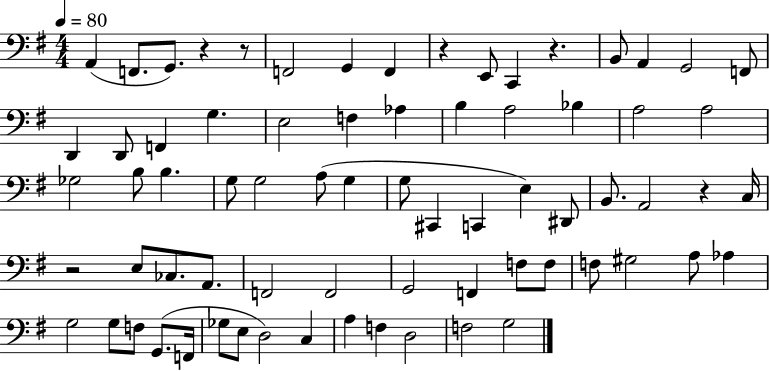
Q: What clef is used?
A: bass